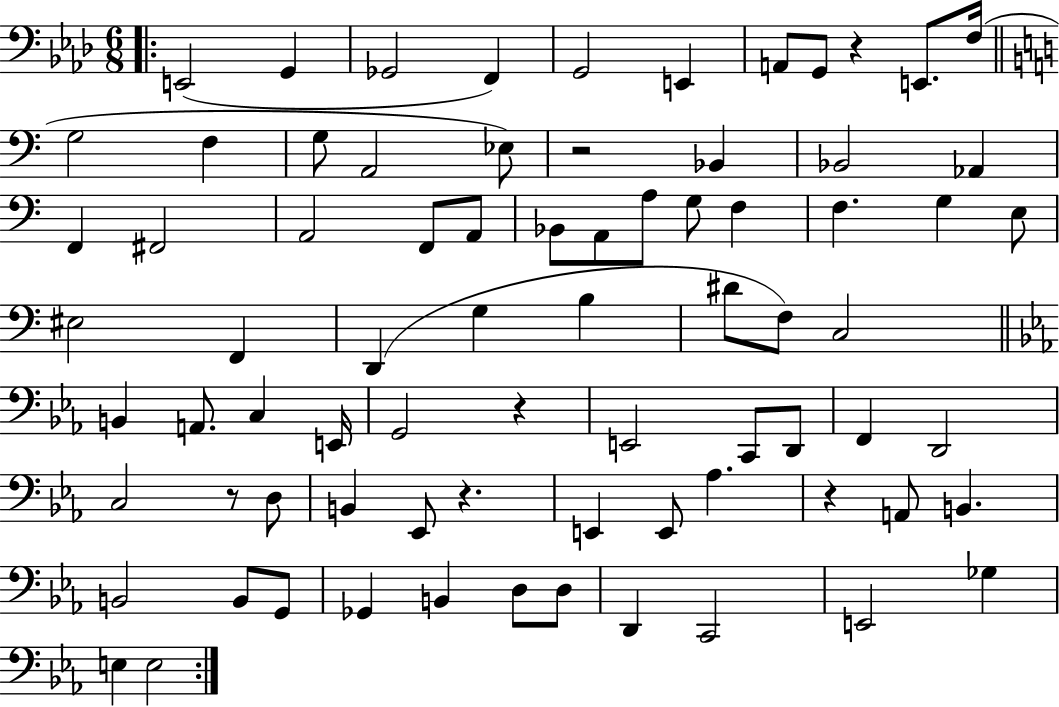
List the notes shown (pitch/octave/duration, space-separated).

E2/h G2/q Gb2/h F2/q G2/h E2/q A2/e G2/e R/q E2/e. F3/s G3/h F3/q G3/e A2/h Eb3/e R/h Bb2/q Bb2/h Ab2/q F2/q F#2/h A2/h F2/e A2/e Bb2/e A2/e A3/e G3/e F3/q F3/q. G3/q E3/e E#3/h F2/q D2/q G3/q B3/q D#4/e F3/e C3/h B2/q A2/e. C3/q E2/s G2/h R/q E2/h C2/e D2/e F2/q D2/h C3/h R/e D3/e B2/q Eb2/e R/q. E2/q E2/e Ab3/q. R/q A2/e B2/q. B2/h B2/e G2/e Gb2/q B2/q D3/e D3/e D2/q C2/h E2/h Gb3/q E3/q E3/h